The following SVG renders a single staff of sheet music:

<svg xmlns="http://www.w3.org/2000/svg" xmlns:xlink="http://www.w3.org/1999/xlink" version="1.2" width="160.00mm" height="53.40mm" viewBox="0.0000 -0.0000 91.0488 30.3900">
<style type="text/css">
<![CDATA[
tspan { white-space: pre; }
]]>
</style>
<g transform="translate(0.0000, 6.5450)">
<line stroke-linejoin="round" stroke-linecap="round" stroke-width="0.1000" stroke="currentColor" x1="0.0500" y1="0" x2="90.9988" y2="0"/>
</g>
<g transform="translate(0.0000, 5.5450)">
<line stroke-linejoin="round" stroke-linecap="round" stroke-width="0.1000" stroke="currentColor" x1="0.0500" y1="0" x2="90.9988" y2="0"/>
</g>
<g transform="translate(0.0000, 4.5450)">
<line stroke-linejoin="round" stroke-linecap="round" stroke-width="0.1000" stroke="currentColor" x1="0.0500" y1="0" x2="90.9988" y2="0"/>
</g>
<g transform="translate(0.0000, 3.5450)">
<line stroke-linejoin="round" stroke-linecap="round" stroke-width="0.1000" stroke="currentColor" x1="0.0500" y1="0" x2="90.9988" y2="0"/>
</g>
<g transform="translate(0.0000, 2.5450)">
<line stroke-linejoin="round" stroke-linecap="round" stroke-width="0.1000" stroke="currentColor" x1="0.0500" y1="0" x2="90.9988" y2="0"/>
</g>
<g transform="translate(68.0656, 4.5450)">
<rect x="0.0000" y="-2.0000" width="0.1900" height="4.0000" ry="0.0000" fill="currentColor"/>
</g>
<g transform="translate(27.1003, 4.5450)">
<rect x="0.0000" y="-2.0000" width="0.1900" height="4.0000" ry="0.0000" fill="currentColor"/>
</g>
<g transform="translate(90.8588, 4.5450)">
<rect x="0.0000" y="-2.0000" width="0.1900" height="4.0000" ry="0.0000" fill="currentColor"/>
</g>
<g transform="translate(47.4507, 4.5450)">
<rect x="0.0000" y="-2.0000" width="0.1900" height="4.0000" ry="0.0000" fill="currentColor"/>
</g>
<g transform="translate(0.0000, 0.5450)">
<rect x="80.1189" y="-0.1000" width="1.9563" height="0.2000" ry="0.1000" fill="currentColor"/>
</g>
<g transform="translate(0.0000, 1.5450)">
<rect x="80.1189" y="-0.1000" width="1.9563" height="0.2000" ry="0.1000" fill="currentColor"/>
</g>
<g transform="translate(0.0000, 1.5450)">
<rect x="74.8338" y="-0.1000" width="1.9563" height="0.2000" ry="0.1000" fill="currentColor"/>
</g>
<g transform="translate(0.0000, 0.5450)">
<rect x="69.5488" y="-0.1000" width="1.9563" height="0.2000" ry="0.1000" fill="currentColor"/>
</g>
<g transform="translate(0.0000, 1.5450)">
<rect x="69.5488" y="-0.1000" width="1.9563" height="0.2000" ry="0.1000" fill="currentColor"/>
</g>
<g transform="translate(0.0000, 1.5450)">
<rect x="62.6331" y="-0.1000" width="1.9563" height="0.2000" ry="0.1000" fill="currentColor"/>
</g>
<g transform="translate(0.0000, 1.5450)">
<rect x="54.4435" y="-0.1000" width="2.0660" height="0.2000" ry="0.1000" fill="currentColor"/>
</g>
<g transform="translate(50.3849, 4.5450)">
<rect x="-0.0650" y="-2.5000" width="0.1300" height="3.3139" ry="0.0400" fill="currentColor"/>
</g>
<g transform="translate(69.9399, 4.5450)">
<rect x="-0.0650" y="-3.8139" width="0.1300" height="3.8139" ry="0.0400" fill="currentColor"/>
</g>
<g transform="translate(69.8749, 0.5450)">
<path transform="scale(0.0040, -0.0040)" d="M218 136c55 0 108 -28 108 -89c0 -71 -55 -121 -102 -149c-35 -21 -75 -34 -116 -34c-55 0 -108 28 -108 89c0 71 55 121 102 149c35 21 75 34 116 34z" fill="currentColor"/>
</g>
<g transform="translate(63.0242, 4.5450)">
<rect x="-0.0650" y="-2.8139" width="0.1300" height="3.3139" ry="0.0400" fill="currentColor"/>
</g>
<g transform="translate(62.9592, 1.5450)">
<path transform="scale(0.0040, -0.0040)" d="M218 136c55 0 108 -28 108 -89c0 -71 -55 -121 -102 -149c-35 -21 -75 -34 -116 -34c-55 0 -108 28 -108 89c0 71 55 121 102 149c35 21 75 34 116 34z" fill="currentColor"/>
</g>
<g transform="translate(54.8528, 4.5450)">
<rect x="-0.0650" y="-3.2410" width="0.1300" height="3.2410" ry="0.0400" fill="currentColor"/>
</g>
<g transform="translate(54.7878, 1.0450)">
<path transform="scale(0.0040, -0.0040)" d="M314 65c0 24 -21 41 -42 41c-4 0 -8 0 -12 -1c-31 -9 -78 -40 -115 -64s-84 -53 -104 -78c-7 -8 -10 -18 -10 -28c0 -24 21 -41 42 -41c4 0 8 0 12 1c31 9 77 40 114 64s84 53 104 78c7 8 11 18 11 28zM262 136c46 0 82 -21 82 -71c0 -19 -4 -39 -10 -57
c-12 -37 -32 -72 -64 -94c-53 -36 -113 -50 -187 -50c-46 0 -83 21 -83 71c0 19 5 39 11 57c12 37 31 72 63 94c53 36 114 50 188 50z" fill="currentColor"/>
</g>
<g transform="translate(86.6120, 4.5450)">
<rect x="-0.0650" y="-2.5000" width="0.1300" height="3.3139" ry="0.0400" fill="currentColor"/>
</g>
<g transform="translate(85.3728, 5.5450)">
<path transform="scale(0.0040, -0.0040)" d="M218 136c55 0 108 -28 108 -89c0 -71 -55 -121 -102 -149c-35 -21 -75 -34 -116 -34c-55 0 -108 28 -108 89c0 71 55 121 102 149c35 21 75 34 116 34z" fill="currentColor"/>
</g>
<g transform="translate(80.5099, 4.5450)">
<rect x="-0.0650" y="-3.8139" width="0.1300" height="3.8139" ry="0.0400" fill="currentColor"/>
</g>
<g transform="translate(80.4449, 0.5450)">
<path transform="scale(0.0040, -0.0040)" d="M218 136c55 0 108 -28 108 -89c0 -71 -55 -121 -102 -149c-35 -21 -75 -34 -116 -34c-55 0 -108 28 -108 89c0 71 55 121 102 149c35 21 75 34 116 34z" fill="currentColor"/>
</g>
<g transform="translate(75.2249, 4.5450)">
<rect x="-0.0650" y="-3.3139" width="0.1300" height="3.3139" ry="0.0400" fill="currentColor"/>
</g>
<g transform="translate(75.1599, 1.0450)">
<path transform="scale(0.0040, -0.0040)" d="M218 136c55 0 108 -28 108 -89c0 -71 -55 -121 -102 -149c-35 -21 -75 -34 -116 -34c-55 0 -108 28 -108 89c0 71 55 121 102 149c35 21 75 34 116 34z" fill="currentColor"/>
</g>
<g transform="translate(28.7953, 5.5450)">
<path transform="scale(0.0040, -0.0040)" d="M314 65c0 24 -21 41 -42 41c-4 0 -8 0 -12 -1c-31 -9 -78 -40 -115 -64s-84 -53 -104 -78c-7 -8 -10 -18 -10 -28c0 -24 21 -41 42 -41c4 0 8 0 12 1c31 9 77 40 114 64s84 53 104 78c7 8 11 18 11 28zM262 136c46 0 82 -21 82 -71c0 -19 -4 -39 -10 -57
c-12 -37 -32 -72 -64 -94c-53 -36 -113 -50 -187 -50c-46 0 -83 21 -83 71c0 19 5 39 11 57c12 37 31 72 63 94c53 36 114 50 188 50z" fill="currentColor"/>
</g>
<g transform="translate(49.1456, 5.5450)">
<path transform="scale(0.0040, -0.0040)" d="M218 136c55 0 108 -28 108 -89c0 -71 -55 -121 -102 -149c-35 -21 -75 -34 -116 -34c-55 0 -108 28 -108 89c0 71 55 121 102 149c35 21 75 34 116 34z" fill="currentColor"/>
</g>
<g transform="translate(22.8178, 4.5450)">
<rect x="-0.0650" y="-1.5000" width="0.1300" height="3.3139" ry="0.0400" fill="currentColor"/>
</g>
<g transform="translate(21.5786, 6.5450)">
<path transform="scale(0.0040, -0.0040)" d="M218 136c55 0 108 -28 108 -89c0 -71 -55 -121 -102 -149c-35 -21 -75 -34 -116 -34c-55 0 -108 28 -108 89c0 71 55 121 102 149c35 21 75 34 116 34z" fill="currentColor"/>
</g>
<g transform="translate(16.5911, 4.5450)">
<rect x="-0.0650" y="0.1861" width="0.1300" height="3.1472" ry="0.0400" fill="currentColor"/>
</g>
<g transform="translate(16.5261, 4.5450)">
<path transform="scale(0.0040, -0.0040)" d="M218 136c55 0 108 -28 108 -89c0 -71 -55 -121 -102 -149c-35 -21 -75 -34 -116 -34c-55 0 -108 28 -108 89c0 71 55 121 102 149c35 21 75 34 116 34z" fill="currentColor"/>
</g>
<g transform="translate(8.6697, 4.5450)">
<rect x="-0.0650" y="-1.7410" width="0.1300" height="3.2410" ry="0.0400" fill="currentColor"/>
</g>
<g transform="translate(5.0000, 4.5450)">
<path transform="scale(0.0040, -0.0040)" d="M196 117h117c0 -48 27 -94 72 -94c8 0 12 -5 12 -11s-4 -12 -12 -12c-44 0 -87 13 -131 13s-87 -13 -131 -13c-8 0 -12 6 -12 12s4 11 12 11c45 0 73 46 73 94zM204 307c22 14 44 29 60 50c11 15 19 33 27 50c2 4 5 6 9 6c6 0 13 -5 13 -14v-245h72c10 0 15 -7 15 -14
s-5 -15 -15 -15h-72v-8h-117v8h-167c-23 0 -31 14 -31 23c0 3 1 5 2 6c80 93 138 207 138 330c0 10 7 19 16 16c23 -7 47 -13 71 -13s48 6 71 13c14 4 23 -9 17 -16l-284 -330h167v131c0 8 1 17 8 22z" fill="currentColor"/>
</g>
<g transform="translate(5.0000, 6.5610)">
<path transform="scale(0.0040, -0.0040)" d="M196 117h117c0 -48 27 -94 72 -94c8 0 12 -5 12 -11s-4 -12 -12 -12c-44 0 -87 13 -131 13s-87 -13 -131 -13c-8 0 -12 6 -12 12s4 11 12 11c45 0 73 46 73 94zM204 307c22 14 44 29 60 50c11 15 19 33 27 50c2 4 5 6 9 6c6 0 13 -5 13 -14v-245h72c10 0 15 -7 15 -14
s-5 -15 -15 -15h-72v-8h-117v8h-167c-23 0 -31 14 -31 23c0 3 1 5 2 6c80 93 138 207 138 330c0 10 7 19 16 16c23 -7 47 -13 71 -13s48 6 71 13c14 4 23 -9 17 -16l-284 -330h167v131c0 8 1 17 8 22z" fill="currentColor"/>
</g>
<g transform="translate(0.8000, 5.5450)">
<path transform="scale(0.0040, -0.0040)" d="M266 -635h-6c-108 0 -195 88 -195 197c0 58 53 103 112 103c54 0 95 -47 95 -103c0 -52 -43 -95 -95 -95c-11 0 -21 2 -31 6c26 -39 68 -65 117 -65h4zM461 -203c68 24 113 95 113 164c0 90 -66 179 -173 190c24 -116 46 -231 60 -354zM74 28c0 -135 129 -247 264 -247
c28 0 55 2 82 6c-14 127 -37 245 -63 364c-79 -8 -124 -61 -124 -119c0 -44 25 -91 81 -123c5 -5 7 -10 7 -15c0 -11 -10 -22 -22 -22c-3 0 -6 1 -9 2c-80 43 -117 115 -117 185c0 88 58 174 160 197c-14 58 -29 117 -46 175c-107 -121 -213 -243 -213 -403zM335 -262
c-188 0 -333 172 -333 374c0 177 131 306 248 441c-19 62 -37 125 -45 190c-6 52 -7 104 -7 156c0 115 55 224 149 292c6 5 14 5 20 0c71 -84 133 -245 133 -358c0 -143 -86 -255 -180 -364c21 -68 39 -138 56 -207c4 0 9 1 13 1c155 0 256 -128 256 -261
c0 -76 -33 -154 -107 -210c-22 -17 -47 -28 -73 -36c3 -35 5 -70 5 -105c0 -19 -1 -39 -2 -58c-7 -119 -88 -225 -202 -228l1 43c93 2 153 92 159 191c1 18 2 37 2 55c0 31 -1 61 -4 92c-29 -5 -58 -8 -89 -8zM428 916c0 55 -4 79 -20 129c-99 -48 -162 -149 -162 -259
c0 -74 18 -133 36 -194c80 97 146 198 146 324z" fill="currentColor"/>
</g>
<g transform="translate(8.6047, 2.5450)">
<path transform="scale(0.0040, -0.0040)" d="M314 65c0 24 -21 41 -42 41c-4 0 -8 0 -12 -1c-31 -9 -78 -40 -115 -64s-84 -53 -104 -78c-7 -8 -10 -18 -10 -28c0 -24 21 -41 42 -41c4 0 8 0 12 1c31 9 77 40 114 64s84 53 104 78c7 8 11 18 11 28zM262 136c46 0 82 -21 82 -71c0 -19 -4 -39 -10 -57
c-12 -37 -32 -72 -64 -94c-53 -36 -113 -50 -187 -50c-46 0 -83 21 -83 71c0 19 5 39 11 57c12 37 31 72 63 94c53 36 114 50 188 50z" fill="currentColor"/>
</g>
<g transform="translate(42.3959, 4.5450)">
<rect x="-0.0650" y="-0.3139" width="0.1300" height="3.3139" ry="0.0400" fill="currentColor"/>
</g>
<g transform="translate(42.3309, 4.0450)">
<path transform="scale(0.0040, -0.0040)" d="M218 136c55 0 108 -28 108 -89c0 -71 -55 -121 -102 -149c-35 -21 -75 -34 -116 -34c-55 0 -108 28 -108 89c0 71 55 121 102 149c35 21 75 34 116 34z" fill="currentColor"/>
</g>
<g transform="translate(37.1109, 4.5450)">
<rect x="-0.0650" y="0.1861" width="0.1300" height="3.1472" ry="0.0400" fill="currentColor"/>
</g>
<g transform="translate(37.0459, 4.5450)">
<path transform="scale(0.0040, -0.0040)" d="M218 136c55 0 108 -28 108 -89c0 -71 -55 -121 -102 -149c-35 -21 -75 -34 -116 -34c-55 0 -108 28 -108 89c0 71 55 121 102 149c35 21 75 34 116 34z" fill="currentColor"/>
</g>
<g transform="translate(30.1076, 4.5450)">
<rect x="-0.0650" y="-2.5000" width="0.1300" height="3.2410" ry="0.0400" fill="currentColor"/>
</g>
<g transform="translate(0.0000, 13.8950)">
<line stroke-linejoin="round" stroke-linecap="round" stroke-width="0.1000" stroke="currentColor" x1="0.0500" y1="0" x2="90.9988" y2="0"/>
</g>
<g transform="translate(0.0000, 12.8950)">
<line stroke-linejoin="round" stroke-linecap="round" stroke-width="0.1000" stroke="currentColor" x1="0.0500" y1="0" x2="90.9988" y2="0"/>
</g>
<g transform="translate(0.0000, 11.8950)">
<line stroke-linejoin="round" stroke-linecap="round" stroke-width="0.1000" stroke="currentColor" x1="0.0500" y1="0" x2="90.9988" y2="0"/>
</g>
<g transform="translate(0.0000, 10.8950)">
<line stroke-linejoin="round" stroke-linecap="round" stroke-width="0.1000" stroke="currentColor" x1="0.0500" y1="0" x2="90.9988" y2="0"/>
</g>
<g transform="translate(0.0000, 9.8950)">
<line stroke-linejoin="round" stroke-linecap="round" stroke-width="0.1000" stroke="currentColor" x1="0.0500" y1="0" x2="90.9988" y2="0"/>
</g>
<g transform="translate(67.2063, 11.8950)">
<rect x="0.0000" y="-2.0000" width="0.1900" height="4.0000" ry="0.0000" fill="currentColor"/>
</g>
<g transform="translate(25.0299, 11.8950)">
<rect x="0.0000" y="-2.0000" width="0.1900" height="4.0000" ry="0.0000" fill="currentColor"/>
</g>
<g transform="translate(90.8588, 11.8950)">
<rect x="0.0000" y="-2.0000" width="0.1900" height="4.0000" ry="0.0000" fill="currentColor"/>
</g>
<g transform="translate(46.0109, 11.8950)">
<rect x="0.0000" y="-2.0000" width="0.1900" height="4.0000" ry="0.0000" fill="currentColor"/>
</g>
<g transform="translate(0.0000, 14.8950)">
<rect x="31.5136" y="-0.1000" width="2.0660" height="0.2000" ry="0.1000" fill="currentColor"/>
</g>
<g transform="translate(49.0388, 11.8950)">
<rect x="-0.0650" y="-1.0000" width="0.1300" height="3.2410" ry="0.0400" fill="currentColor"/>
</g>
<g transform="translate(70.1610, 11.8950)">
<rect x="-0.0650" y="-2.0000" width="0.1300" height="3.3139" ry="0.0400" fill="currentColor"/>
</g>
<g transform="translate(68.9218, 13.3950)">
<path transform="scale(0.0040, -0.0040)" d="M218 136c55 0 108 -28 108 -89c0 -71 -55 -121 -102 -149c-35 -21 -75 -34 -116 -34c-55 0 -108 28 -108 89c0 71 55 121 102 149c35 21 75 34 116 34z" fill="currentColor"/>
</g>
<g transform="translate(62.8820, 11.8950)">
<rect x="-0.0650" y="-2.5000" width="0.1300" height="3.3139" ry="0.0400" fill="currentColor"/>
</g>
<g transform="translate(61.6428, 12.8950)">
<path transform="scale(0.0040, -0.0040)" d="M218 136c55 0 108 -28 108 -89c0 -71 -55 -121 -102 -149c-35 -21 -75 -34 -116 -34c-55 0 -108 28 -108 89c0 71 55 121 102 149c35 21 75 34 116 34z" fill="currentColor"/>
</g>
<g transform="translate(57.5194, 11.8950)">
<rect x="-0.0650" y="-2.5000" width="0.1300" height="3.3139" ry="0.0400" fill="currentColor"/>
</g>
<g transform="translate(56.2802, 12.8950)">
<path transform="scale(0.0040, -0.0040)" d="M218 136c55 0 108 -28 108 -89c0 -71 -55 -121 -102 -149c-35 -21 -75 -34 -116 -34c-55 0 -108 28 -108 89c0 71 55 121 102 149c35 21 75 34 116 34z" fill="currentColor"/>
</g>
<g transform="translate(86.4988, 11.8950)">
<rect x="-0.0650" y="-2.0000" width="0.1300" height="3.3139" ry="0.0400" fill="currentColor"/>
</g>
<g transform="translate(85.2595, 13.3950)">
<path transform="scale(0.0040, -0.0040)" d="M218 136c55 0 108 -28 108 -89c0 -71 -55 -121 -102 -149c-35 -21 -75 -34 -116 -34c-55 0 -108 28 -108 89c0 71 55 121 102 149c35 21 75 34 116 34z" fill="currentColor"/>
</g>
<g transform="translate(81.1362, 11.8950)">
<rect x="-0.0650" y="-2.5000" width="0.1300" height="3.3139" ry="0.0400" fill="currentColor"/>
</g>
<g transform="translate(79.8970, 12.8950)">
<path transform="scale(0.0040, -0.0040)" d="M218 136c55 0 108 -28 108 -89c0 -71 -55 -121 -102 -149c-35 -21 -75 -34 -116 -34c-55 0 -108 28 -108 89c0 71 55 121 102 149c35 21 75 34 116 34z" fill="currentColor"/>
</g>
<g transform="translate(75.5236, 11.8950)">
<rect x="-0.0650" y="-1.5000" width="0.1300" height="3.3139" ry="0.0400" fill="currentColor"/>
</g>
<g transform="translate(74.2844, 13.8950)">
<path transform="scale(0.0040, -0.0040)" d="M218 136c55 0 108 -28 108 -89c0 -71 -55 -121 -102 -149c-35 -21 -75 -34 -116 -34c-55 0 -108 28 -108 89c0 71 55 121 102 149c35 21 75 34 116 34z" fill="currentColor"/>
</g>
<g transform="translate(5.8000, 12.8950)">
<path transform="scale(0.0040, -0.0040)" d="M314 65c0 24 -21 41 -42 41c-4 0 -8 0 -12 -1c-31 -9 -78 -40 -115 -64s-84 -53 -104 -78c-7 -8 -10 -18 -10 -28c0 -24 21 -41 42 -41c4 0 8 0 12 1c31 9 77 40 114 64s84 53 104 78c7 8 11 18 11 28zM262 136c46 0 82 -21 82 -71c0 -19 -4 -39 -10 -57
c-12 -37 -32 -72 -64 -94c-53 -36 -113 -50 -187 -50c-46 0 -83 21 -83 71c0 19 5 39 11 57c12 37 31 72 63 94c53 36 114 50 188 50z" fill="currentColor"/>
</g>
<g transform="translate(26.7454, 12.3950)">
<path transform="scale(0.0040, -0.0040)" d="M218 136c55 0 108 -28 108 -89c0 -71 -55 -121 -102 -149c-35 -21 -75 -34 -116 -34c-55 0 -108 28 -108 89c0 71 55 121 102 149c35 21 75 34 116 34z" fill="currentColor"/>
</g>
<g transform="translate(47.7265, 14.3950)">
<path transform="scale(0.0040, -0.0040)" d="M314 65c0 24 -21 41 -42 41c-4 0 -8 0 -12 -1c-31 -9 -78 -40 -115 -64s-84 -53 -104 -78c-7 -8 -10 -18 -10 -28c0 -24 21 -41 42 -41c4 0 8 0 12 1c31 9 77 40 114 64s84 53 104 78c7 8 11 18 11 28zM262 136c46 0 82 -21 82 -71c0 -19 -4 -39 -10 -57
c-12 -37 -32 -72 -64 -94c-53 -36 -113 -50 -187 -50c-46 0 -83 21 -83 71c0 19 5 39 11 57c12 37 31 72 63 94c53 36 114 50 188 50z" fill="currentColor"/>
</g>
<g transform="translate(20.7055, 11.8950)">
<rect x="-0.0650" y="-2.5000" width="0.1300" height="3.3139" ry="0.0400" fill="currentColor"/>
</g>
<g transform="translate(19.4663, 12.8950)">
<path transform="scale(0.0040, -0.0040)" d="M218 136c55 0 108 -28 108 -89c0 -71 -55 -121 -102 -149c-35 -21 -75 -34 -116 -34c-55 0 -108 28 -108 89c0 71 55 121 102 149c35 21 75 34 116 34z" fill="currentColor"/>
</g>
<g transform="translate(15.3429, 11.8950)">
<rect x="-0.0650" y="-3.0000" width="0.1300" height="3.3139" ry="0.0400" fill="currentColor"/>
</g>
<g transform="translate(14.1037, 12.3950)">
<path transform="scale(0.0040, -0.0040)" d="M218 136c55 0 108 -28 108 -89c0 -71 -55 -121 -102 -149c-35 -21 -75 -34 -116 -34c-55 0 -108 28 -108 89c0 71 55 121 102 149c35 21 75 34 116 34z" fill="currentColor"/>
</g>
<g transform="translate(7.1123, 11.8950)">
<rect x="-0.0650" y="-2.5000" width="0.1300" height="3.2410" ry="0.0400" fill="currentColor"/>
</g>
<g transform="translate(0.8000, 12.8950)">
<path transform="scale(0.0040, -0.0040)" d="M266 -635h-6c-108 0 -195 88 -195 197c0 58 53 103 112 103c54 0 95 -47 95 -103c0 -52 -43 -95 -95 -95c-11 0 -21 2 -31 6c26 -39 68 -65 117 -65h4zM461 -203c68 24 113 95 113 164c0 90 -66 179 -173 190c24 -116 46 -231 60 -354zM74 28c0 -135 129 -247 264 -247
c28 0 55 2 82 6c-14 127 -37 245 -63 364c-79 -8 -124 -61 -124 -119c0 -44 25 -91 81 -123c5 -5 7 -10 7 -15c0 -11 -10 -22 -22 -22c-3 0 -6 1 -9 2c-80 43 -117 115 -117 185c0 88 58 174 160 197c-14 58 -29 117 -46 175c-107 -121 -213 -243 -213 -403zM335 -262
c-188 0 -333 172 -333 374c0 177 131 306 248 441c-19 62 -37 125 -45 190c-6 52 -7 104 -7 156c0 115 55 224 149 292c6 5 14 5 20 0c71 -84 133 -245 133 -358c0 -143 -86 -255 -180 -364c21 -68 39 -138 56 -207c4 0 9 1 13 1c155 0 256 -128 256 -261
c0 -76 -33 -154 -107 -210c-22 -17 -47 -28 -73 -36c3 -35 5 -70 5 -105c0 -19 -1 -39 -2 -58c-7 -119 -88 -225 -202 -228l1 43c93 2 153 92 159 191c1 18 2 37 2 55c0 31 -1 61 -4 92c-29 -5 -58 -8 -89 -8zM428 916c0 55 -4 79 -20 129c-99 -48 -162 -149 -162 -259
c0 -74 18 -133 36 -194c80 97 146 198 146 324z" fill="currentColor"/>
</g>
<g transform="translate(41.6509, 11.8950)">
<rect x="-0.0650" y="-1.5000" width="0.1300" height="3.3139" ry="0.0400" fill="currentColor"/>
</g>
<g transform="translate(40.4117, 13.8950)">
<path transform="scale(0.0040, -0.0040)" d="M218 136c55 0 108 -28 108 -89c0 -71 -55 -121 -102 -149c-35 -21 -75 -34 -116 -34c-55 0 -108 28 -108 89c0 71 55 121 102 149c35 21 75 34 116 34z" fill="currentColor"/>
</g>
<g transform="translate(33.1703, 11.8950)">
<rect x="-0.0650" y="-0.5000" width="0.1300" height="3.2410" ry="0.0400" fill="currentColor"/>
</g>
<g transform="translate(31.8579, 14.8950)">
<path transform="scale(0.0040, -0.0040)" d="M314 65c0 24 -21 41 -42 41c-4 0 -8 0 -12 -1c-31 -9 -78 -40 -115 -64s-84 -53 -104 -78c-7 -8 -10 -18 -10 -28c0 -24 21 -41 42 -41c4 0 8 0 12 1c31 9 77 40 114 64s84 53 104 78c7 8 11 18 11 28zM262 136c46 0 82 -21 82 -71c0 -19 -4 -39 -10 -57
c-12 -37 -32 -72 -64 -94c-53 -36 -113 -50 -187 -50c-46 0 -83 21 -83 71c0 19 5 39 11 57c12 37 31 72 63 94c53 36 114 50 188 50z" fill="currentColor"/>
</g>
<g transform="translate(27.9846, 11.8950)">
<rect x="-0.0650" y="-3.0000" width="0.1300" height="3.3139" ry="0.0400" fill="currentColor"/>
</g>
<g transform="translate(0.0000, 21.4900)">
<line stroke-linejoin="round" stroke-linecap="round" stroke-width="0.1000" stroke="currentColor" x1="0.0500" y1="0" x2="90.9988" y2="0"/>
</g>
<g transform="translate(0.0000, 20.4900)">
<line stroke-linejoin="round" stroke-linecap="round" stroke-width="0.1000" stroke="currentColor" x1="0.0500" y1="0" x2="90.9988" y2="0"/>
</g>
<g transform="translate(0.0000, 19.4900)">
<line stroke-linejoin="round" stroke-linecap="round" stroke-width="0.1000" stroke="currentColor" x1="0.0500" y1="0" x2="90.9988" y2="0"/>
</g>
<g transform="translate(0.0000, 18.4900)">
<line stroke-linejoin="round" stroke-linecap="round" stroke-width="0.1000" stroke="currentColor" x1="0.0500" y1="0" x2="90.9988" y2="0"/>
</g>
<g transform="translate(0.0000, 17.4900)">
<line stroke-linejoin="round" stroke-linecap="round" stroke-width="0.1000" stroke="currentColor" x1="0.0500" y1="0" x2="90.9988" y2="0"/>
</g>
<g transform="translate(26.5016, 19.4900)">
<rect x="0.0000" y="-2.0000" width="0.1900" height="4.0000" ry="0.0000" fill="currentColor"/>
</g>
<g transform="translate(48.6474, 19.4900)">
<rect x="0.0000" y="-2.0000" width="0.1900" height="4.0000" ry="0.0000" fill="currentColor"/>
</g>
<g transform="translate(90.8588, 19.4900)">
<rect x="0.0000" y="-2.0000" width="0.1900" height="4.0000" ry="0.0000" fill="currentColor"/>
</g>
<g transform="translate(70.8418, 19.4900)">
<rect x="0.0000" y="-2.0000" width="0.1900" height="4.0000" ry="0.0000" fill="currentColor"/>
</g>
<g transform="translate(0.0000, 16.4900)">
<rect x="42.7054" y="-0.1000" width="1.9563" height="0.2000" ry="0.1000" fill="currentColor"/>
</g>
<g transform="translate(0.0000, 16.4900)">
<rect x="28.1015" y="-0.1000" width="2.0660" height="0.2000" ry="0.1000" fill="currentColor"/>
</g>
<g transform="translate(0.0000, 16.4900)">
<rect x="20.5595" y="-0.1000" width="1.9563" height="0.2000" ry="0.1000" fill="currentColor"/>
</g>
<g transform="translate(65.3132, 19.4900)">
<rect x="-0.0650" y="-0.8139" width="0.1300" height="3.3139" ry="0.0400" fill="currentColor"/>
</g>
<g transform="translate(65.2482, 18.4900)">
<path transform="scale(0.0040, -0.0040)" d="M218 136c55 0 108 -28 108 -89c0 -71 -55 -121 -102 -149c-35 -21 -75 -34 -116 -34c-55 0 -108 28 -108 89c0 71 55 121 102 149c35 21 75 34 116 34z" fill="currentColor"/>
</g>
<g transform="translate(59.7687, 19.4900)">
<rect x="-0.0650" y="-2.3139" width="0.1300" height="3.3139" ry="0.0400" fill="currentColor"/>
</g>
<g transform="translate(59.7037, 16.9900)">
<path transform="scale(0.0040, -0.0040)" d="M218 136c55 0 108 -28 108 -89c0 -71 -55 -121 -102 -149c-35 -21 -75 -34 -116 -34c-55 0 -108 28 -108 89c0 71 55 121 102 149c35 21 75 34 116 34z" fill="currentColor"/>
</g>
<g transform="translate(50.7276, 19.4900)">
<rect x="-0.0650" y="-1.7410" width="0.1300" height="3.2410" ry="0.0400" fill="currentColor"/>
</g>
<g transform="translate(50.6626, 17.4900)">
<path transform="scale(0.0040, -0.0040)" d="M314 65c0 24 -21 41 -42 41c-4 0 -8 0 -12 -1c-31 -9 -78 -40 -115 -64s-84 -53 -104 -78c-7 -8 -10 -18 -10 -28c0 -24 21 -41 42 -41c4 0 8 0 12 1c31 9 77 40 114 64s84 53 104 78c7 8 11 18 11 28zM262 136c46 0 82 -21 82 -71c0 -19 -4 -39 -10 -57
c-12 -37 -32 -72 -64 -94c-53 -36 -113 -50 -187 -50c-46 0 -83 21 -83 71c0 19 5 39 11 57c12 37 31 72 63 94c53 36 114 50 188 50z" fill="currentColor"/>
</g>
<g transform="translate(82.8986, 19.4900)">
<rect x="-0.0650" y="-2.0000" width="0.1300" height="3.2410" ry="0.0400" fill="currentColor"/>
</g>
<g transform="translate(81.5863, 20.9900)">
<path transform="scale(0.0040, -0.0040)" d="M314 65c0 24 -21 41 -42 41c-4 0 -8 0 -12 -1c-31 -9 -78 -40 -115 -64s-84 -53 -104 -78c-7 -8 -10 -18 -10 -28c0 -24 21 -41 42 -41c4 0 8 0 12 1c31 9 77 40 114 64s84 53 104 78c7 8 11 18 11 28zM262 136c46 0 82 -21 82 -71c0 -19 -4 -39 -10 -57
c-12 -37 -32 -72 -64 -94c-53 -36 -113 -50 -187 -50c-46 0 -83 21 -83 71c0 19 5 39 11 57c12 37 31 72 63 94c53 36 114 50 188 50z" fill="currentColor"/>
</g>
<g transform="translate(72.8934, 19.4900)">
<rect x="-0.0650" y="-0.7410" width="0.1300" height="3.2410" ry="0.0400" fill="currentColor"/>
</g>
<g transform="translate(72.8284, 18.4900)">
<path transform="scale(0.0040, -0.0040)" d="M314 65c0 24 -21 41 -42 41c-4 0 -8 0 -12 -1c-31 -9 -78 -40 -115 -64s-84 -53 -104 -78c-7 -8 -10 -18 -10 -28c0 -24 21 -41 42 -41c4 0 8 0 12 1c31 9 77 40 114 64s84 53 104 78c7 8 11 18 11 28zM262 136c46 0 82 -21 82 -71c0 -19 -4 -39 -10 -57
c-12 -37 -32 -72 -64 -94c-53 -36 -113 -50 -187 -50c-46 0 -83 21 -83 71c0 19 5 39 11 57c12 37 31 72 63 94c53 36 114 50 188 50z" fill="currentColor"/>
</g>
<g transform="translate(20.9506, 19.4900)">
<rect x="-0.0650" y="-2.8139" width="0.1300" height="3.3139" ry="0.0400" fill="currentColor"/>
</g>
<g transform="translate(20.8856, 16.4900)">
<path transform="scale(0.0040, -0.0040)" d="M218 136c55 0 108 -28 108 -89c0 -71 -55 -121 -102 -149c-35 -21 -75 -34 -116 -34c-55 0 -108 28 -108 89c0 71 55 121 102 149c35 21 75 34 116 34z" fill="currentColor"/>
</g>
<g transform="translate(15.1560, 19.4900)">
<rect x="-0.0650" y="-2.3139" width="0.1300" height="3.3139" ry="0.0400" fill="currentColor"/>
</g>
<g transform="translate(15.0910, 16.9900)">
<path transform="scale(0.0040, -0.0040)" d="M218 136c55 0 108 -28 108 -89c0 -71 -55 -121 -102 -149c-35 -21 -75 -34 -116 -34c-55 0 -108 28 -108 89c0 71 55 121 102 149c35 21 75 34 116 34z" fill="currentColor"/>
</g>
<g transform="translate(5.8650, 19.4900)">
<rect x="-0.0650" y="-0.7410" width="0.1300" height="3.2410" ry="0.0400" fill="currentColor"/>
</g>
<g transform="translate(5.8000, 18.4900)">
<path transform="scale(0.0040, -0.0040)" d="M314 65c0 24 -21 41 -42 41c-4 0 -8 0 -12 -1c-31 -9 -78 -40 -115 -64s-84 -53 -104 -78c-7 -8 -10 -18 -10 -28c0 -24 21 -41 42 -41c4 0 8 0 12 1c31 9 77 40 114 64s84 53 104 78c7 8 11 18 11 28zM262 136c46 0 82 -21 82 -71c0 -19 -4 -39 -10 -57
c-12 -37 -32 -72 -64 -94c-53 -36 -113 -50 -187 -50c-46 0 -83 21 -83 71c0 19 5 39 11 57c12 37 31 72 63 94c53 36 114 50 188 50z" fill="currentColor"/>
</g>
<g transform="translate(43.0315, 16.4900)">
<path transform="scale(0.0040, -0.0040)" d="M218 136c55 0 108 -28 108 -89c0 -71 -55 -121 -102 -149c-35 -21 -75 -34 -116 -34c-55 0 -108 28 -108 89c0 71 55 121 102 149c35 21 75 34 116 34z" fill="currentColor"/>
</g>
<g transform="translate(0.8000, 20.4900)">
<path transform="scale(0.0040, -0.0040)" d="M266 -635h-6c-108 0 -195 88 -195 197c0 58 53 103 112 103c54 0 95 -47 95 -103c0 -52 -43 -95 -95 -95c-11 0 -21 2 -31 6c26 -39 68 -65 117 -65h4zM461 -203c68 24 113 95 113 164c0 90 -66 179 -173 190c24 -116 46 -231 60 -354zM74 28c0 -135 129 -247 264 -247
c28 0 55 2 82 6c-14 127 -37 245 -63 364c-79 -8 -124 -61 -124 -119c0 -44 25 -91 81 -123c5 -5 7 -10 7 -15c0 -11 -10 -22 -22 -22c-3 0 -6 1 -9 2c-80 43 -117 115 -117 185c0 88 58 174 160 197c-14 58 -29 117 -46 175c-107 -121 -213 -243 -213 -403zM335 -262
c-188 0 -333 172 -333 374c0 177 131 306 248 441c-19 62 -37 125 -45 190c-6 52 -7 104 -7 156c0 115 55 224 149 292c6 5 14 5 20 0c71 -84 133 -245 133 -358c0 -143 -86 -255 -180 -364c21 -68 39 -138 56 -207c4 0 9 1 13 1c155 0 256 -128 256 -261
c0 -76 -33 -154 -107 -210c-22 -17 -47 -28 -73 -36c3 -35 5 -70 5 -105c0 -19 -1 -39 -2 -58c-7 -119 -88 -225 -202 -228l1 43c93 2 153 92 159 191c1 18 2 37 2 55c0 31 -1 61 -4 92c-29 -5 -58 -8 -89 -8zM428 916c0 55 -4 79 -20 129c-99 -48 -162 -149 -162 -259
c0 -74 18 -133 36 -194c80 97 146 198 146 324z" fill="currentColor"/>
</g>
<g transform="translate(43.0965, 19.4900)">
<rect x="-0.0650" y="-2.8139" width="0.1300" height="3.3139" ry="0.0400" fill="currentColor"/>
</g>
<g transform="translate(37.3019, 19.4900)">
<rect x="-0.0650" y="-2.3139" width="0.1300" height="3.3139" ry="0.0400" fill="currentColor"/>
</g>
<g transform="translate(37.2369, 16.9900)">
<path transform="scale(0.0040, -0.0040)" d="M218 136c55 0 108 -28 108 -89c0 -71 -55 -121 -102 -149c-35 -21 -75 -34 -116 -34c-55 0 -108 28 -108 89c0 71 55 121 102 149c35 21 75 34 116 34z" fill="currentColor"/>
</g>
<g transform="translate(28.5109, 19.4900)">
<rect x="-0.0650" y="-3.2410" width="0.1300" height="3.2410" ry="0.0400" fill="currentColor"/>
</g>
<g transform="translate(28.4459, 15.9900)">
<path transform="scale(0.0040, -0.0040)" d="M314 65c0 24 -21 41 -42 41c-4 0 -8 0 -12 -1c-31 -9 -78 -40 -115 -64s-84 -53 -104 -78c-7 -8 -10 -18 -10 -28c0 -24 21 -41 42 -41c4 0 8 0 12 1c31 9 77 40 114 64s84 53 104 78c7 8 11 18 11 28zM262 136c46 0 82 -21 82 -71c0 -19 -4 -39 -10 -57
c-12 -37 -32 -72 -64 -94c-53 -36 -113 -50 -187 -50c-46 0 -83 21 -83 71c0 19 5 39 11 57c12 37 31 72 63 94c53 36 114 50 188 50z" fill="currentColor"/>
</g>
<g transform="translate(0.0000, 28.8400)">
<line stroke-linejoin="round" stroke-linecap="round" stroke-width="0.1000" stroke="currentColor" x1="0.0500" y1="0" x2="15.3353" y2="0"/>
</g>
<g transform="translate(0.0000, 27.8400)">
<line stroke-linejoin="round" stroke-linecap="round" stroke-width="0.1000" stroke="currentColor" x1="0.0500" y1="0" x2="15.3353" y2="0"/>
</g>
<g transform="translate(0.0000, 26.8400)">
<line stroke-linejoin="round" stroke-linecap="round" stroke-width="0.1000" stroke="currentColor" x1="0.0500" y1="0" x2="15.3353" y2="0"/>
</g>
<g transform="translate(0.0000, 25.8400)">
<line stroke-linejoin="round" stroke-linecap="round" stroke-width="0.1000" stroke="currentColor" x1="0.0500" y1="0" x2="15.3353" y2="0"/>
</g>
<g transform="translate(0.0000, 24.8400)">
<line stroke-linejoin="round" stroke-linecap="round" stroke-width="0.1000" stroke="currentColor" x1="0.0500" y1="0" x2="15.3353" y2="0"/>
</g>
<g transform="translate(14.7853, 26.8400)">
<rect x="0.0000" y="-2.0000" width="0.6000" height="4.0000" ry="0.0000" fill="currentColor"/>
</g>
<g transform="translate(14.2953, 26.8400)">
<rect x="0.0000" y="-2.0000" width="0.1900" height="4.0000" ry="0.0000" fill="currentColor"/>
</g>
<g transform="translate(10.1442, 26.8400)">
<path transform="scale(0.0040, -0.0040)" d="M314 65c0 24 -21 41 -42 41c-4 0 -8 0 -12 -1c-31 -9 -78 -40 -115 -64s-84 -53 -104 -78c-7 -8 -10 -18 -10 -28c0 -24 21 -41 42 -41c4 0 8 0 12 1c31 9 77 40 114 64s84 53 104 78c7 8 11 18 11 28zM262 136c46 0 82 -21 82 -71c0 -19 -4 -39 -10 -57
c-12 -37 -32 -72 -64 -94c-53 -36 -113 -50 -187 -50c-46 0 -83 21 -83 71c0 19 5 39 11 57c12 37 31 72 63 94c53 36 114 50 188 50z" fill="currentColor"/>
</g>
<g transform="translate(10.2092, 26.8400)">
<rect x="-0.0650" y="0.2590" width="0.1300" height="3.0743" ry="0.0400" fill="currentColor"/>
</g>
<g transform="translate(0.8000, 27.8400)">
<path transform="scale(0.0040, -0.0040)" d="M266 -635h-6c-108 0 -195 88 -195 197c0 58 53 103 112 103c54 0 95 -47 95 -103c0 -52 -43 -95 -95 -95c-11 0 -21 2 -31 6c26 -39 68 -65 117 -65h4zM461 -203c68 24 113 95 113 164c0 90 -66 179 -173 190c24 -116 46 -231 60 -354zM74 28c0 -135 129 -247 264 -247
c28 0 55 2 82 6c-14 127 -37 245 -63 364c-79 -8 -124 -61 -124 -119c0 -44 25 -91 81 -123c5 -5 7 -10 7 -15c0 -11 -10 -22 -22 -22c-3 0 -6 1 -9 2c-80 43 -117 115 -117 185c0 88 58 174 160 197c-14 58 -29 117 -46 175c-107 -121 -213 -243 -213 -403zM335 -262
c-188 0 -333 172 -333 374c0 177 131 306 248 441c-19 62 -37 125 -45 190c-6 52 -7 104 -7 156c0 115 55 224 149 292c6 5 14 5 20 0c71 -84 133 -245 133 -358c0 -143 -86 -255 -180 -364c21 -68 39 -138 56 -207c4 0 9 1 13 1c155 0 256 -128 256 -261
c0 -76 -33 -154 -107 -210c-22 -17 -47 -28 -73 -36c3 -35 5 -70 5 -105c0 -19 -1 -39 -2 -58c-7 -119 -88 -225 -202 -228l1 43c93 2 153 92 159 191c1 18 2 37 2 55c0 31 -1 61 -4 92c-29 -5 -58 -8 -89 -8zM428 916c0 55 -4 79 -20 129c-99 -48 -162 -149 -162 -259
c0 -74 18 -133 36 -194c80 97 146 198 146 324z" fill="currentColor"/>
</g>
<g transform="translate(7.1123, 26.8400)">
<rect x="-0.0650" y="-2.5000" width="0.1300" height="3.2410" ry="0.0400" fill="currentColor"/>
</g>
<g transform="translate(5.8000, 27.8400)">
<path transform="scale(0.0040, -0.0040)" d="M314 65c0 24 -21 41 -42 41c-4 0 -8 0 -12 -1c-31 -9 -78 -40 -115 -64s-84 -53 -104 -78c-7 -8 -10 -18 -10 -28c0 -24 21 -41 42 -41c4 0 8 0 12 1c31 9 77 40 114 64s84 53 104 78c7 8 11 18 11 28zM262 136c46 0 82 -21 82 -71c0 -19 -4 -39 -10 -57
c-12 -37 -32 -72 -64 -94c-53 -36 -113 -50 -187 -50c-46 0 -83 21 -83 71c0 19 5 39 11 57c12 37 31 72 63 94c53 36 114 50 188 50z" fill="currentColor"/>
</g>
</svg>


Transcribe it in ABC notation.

X:1
T:
M:4/4
L:1/8
K:C
f4 B2 E2 | G4 B2 c2 | G2 b4 a2 | c'2 b2 c'2 G2 |
G4 A2 G2 | A2 C4 E2 | D4 G2 G2 | F2 E2 G2 F2 |
d4 g2 a2 | b4 g2 a2 | f4 g2 d2 | d4 F4 |
G4 B4 |]